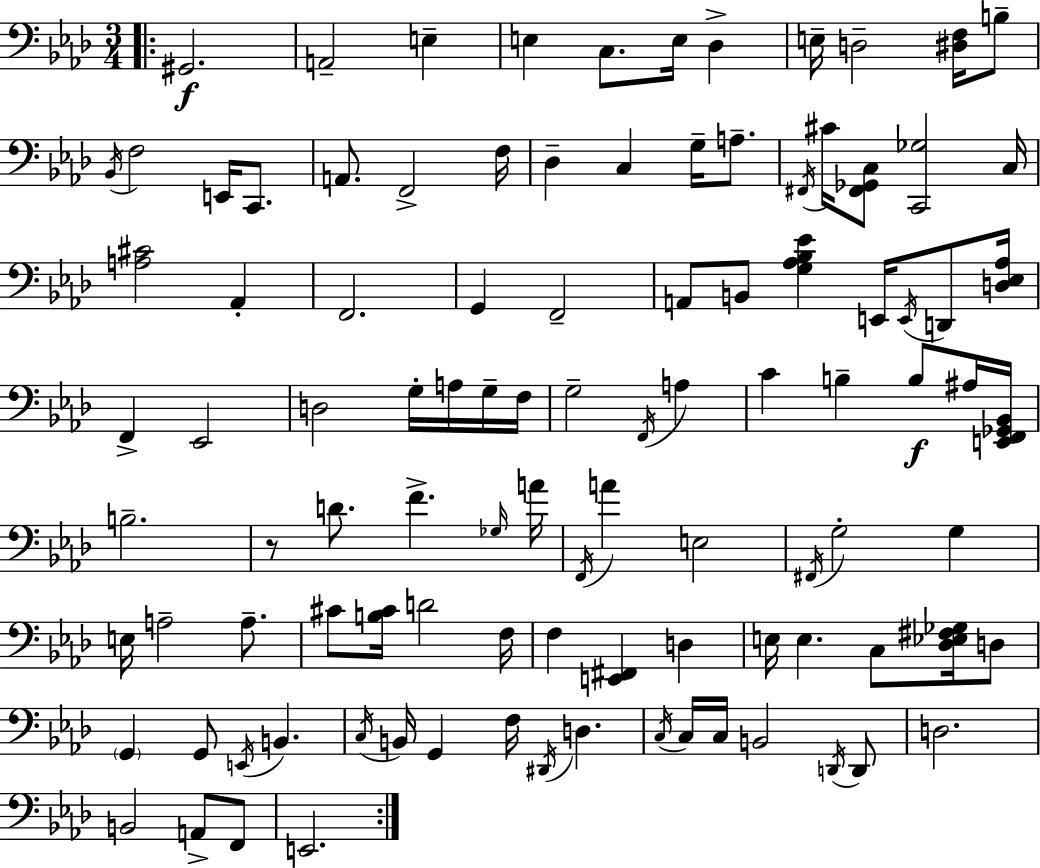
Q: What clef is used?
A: bass